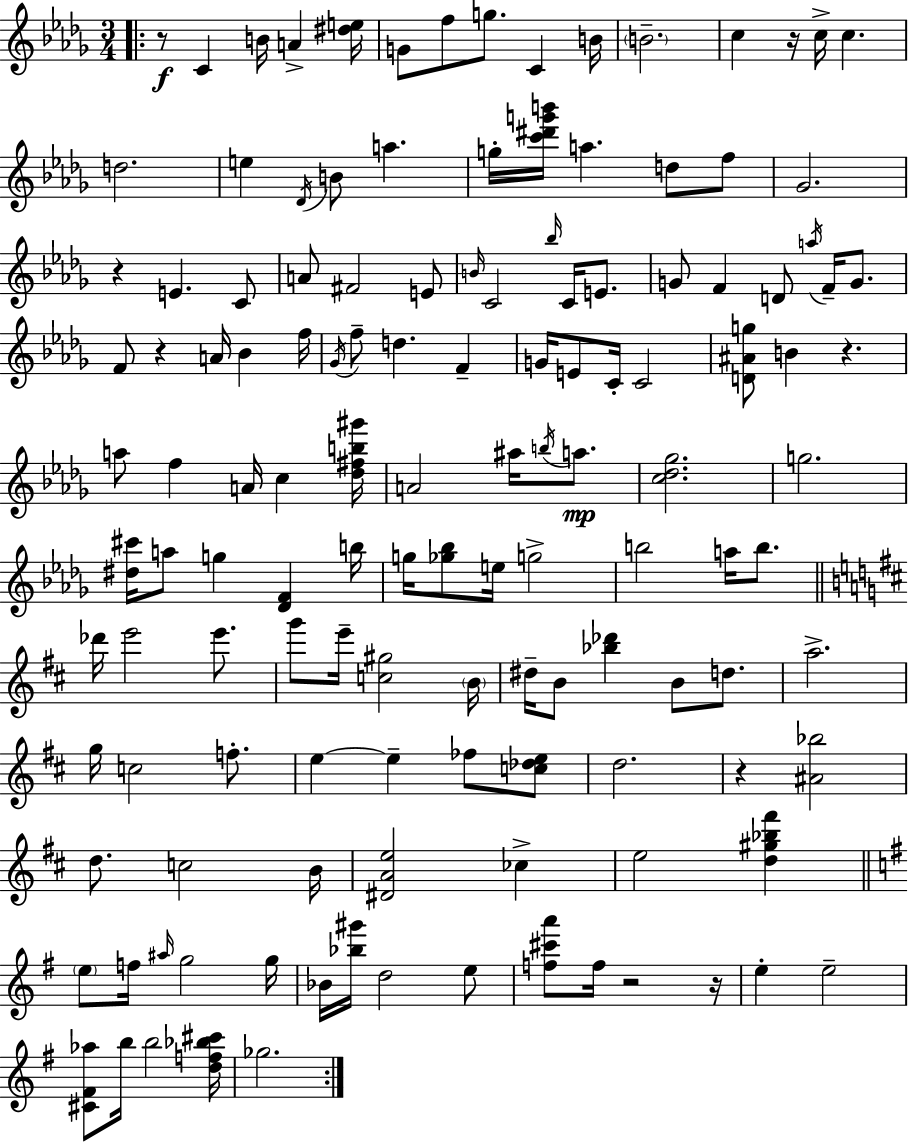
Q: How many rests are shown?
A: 8